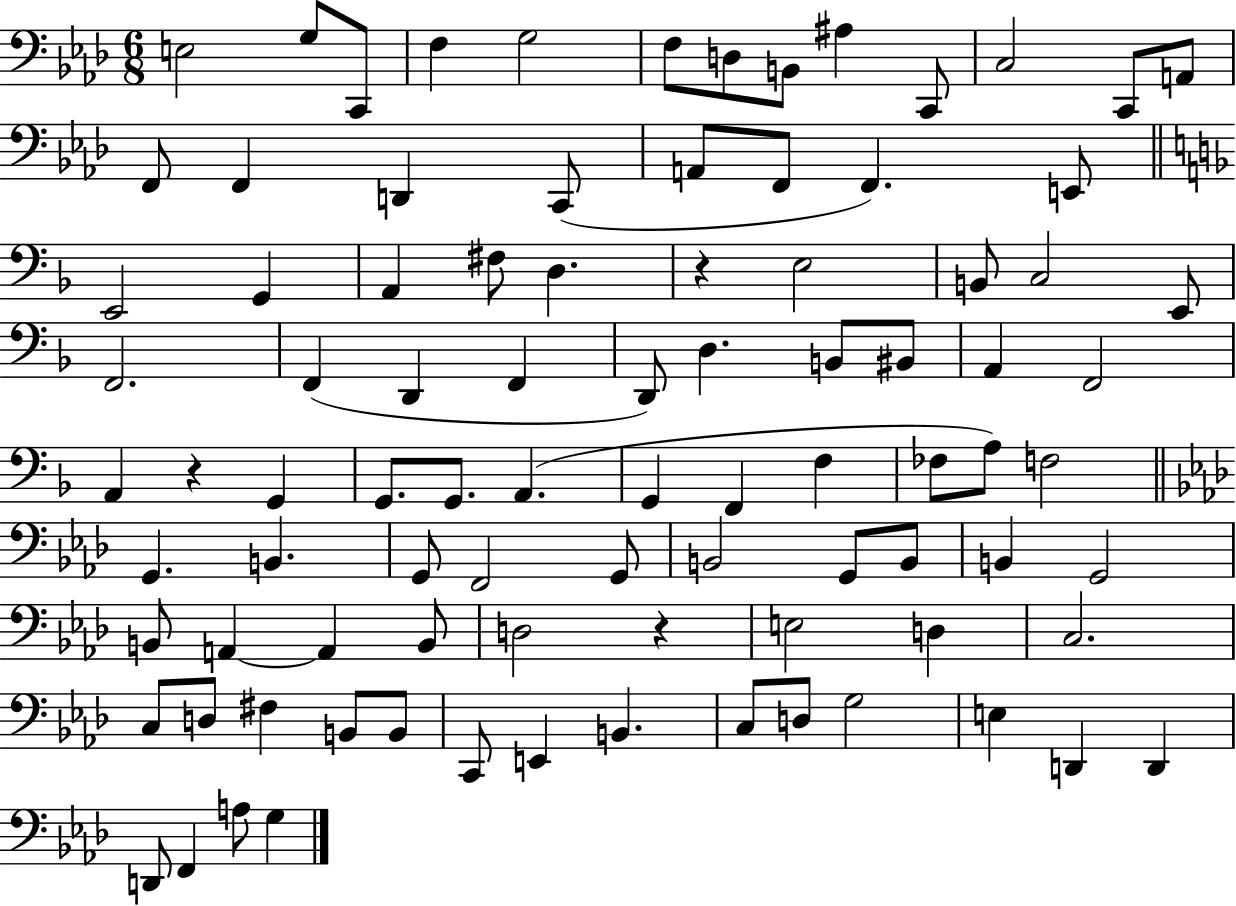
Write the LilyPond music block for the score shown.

{
  \clef bass
  \numericTimeSignature
  \time 6/8
  \key aes \major
  e2 g8 c,8 | f4 g2 | f8 d8 b,8 ais4 c,8 | c2 c,8 a,8 | \break f,8 f,4 d,4 c,8( | a,8 f,8 f,4.) e,8 | \bar "||" \break \key d \minor e,2 g,4 | a,4 fis8 d4. | r4 e2 | b,8 c2 e,8 | \break f,2. | f,4( d,4 f,4 | d,8) d4. b,8 bis,8 | a,4 f,2 | \break a,4 r4 g,4 | g,8. g,8. a,4.( | g,4 f,4 f4 | fes8 a8) f2 | \break \bar "||" \break \key f \minor g,4. b,4. | g,8 f,2 g,8 | b,2 g,8 b,8 | b,4 g,2 | \break b,8 a,4~ a,4 b,8 | d2 r4 | e2 d4 | c2. | \break c8 d8 fis4 b,8 b,8 | c,8 e,4 b,4. | c8 d8 g2 | e4 d,4 d,4 | \break d,8 f,4 a8 g4 | \bar "|."
}